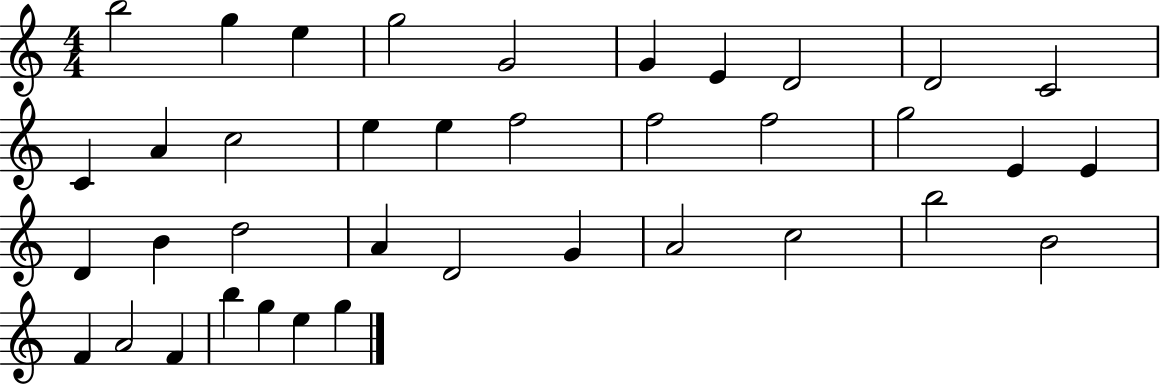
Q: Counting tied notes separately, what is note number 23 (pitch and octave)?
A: B4